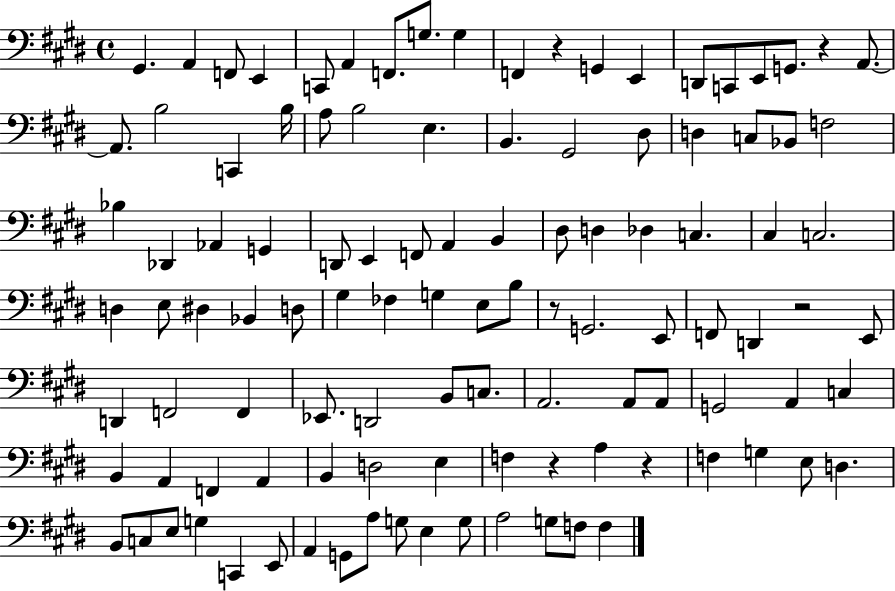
X:1
T:
M:C
L:1/8
K:E clef=bass
G,,3 A,,2 =F,, E,,2 | =C,, A,,2 =F,,3/2 =G,3/2 =G,2 | =F,,2 z2 =G,,2 E,,2 | =D,, =C,, E,, =G,,3/2 z2 A,,3/2- |
A,,3/2 B,4 =C,,2 B,/2 | A, B,4 E,3 | B,,3 G,,4 D, | =D,2 =C, _B,, =F,4 |
_B,2 _D,,2 _A,,2 =G,,2 | =D,, E,,2 =F,, A,,2 B,,2 | D, =D,2 _D,2 =C,3 | C,2 =C,6 |
=D,2 E, ^D,2 _B,,2 =D, | G,2 _F,2 =G,2 E, B, | z =G,,6 E,, | =F,, =D,,2 z4 E,, |
=D,,2 =F,,4 =F,,2 | _E,,3/2 =D,,4 B,, =C,3/2 | A,,6 A,, A,, | =G,,4 A,,2 =C,2 |
B,,2 A,,2 =F,,2 A,,2 | B,,2 =D,4 E,2 | =F,2 z2 A,2 z2 | =F,2 =G,2 E, =D,3 |
B,, =C, E, =G,2 =C,,2 E,, | A,,2 =G,, A, =G, E,2 =G, | A,4 =G, =F, =F,2 |]